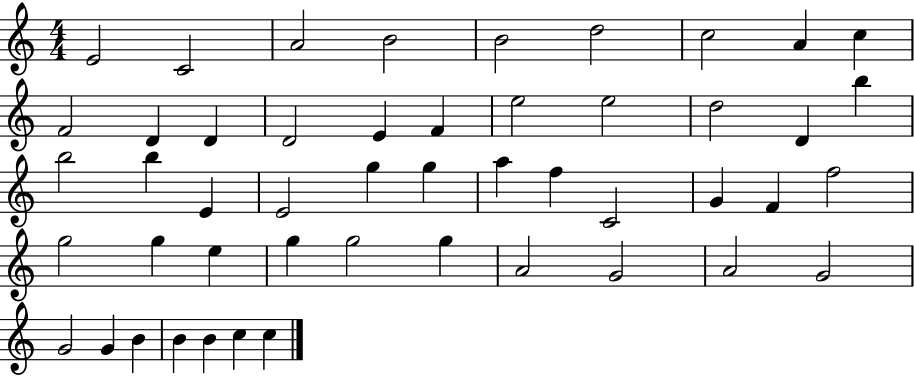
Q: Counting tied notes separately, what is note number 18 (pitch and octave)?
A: D5